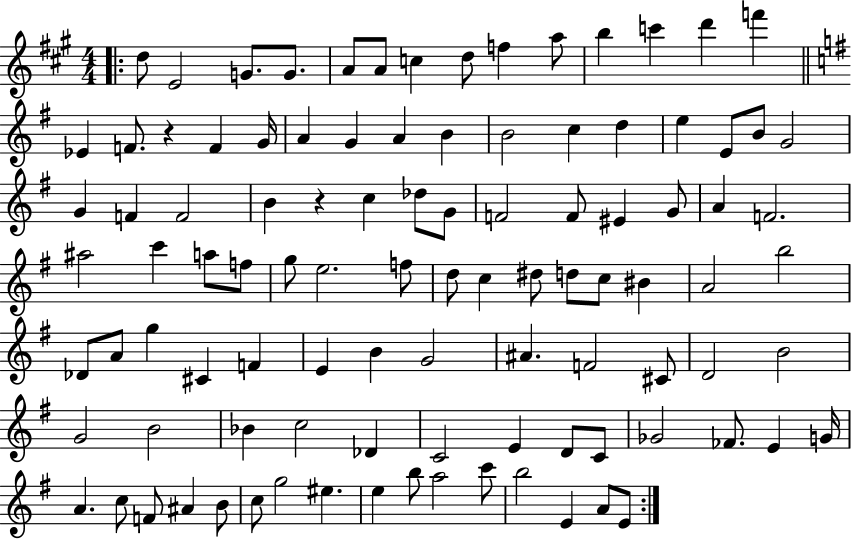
D5/e E4/h G4/e. G4/e. A4/e A4/e C5/q D5/e F5/q A5/e B5/q C6/q D6/q F6/q Eb4/q F4/e. R/q F4/q G4/s A4/q G4/q A4/q B4/q B4/h C5/q D5/q E5/q E4/e B4/e G4/h G4/q F4/q F4/h B4/q R/q C5/q Db5/e G4/e F4/h F4/e E#4/q G4/e A4/q F4/h. A#5/h C6/q A5/e F5/e G5/e E5/h. F5/e D5/e C5/q D#5/e D5/e C5/e B#4/q A4/h B5/h Db4/e A4/e G5/q C#4/q F4/q E4/q B4/q G4/h A#4/q. F4/h C#4/e D4/h B4/h G4/h B4/h Bb4/q C5/h Db4/q C4/h E4/q D4/e C4/e Gb4/h Fb4/e. E4/q G4/s A4/q. C5/e F4/e A#4/q B4/e C5/e G5/h E#5/q. E5/q B5/e A5/h C6/e B5/h E4/q A4/e E4/e